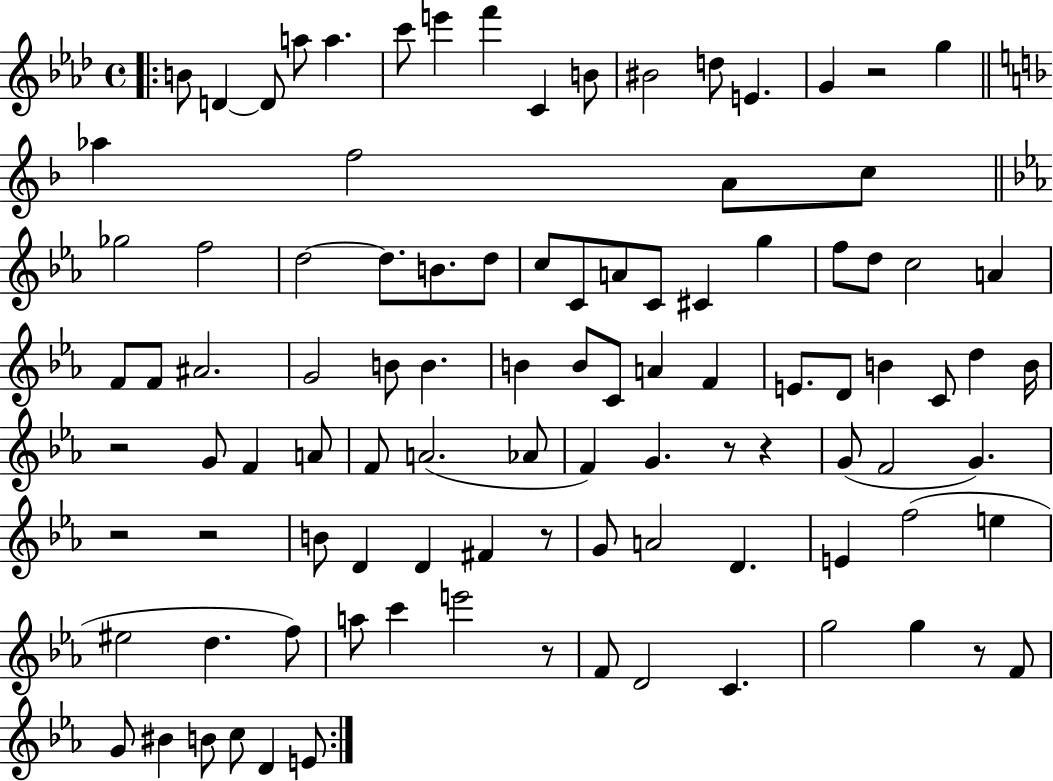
X:1
T:
M:C
L:1/8
K:Ab
|: =B =D2- =D =a =a3 | c' =e'2 f'2 C2 =B | ^B4 =d =E3 | G2 z4 g2 ||
K:F
_a2 f4 =A c ||
K:Eb
_g4 f4 | d4- d3/2 =B3/2 d | c C =A C ^C2 g2 | f d c4 =A2 |
F F ^A6 | G4 =B =B3 | =B2 =B C =A2 F2 | =E3/2 D =B2 C d2 =B/2 |
z4 G F2 =A | F (=A6 _A | F2) G3 z z2 | (G F4 G3) |
z4 z4 | =B D2 D2 ^F2 z | G =A4 D3 | =E2 (f4 =e2 |
^e4 d3 f) | =a c'2 =e'4 z | F D4 C3 | g4 g2 z F |
G ^B2 =B c D2 =E :|